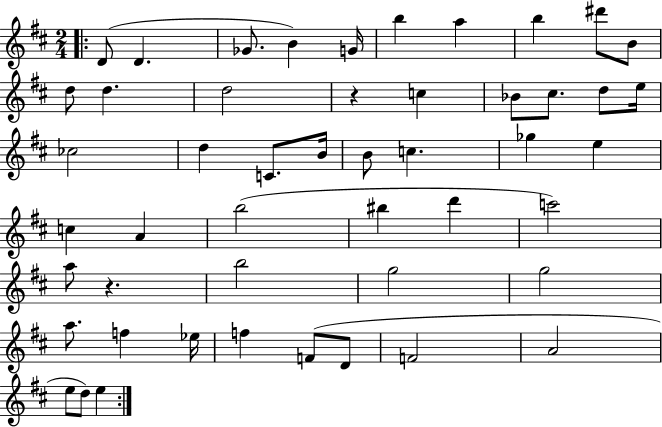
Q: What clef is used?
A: treble